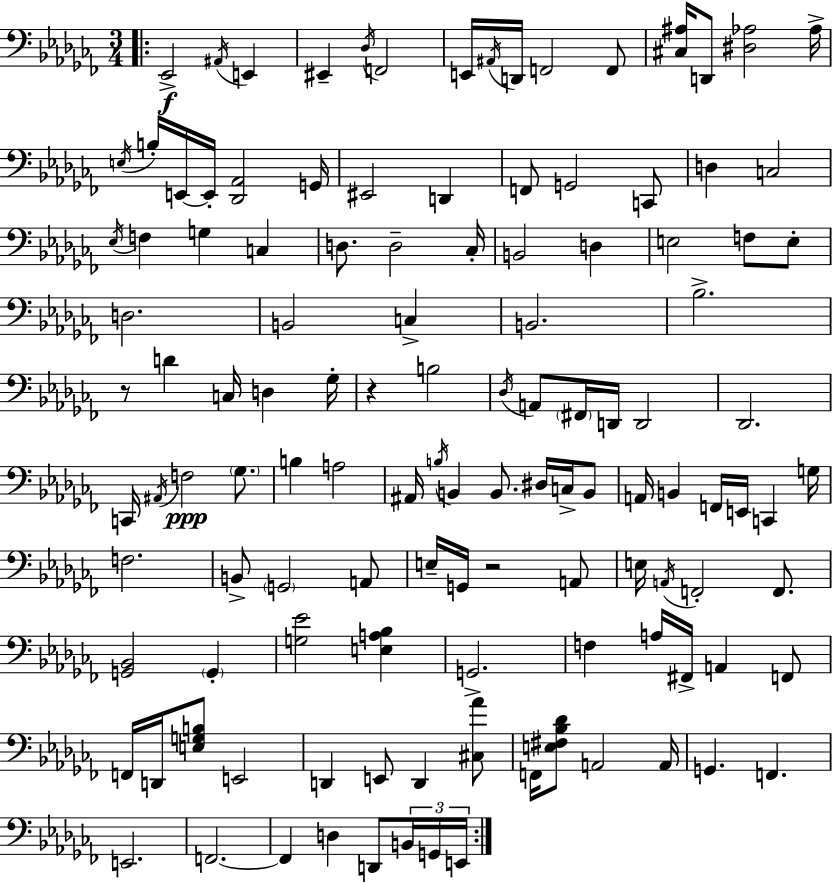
{
  \clef bass
  \numericTimeSignature
  \time 3/4
  \key aes \minor
  \repeat volta 2 { \bar ".|:" ees,2->\f \acciaccatura { ais,16 } e,4 | eis,4-- \acciaccatura { des16 } f,2 | e,16 \acciaccatura { ais,16 } d,16 f,2 f,8 | <cis ais>16 d,8 <dis aes>2 aes16-> | \break \acciaccatura { e16 } b16-. e,16~ e,16-. <des, aes,>2 g,16 | eis,2 d,4 | f,8 g,2 c,8 | d4 c2 | \break \acciaccatura { ees16 } f4 g4 c4 | d8. d2-- ces16-. | b,2 d4 | e2 f8 e8-. | \break d2. | b,2 c4-> | b,2. | bes2.-> | \break r8 d'4 c16 d4 ges16-. | r4 b2 | \acciaccatura { des16 } a,8 \parenthesize fis,16 d,16 d,2 | des,2. | \break c,16 \acciaccatura { ais,16 } f2\ppp \parenthesize ges8. | b4 a2 | ais,16 \acciaccatura { b16 } b,4 b,8. dis16 c16-> b,8 | a,16 b,4 f,16 e,16 c,4 g16 | \break f2. | b,8-> \parenthesize g,2 a,8 | e16-- g,16 r2 a,8 | e16 \acciaccatura { a,16 } f,2-. f,8. | \break <g, bes,>2 \parenthesize g,4-. | <g ees'>2 <e a bes>4 | g,2.-> | f4 a16 fis,16-> a,4 f,8 | \break f,16 d,16 <e g b>8 e,2 | d,4 e,8 d,4 <cis aes'>8 | f,16 <e fis bes des'>8 a,2 a,16 | g,4. f,4. | \break e,2. | f,2.~ | f,4 d4 d,8 \tuplet 3/2 { b,16 g,16 e,16 } | }
}